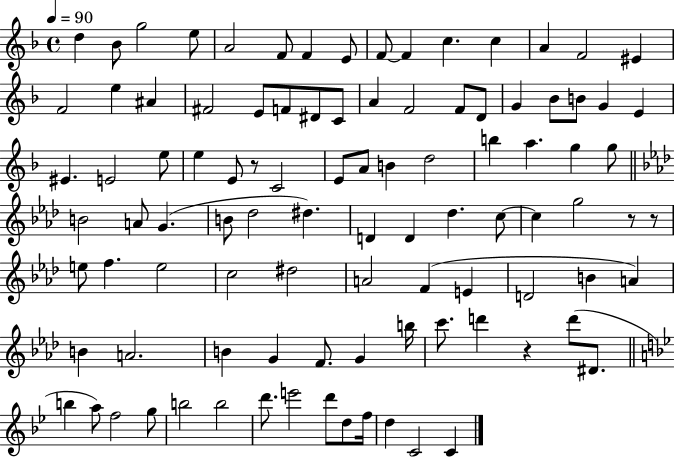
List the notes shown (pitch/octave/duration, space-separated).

D5/q Bb4/e G5/h E5/e A4/h F4/e F4/q E4/e F4/e F4/q C5/q. C5/q A4/q F4/h E#4/q F4/h E5/q A#4/q F#4/h E4/e F4/e D#4/e C4/e A4/q F4/h F4/e D4/e G4/q Bb4/e B4/e G4/q E4/q E#4/q. E4/h E5/e E5/q E4/e R/e C4/h E4/e A4/e B4/q D5/h B5/q A5/q. G5/q G5/e B4/h A4/e G4/q. B4/e Db5/h D#5/q. D4/q D4/q Db5/q. C5/e C5/q G5/h R/e R/e E5/e F5/q. E5/h C5/h D#5/h A4/h F4/q E4/q D4/h B4/q A4/q B4/q A4/h. B4/q G4/q F4/e. G4/q B5/s C6/e. D6/q R/q D6/e D#4/e. B5/q A5/e F5/h G5/e B5/h B5/h D6/e. E6/h D6/e D5/e F5/s D5/q C4/h C4/q